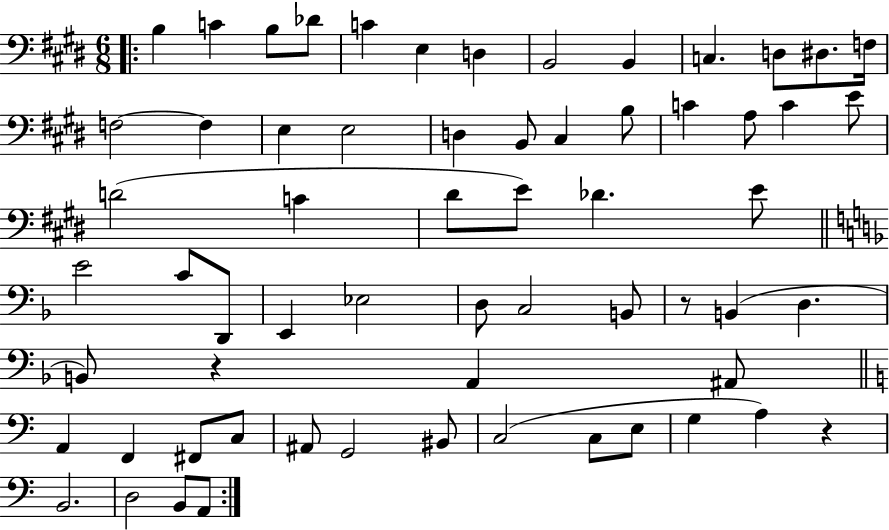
B3/q C4/q B3/e Db4/e C4/q E3/q D3/q B2/h B2/q C3/q. D3/e D#3/e. F3/s F3/h F3/q E3/q E3/h D3/q B2/e C#3/q B3/e C4/q A3/e C4/q E4/e D4/h C4/q D#4/e E4/e Db4/q. E4/e E4/h C4/e D2/e E2/q Eb3/h D3/e C3/h B2/e R/e B2/q D3/q. B2/e R/q A2/q A#2/e A2/q F2/q F#2/e C3/e A#2/e G2/h B#2/e C3/h C3/e E3/e G3/q A3/q R/q B2/h. D3/h B2/e A2/e